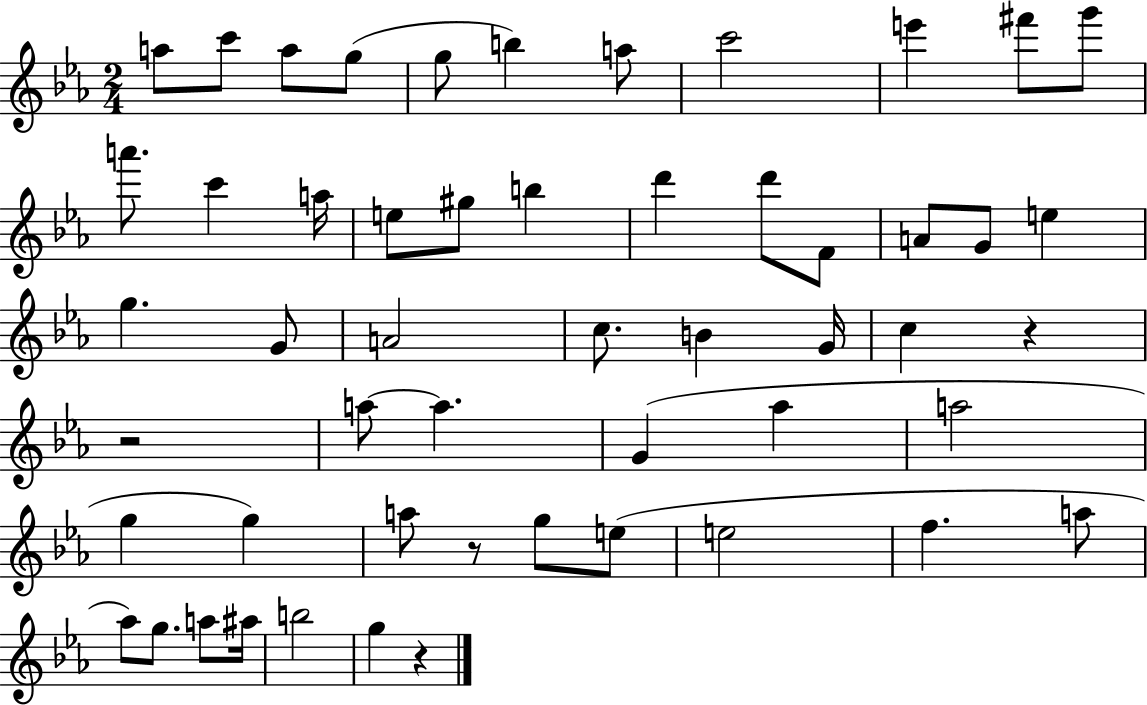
A5/e C6/e A5/e G5/e G5/e B5/q A5/e C6/h E6/q F#6/e G6/e A6/e. C6/q A5/s E5/e G#5/e B5/q D6/q D6/e F4/e A4/e G4/e E5/q G5/q. G4/e A4/h C5/e. B4/q G4/s C5/q R/q R/h A5/e A5/q. G4/q Ab5/q A5/h G5/q G5/q A5/e R/e G5/e E5/e E5/h F5/q. A5/e Ab5/e G5/e. A5/e A#5/s B5/h G5/q R/q